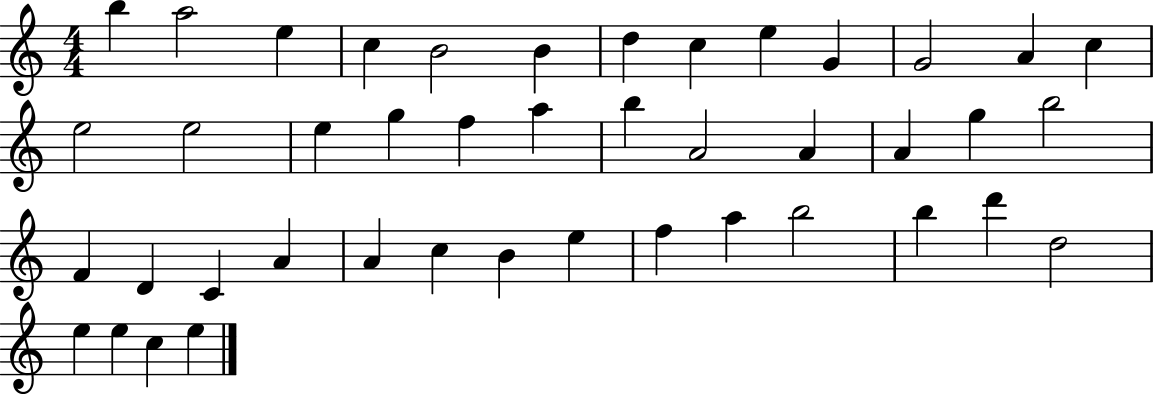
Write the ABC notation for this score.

X:1
T:
M:4/4
L:1/8
K:C
b2 a4 e2 | c2 B4 B2 | d2 c2 e2 G2 | G4 A2 c2 |
e4 e4 | e2 g2 f2 a2 | b2 A4 A2 | A2 g2 b4 |
F2 D2 C2 A2 | A2 c2 B2 e2 | f2 a2 b4 | b2 d'2 d4 |
e2 e2 c2 e2 |]